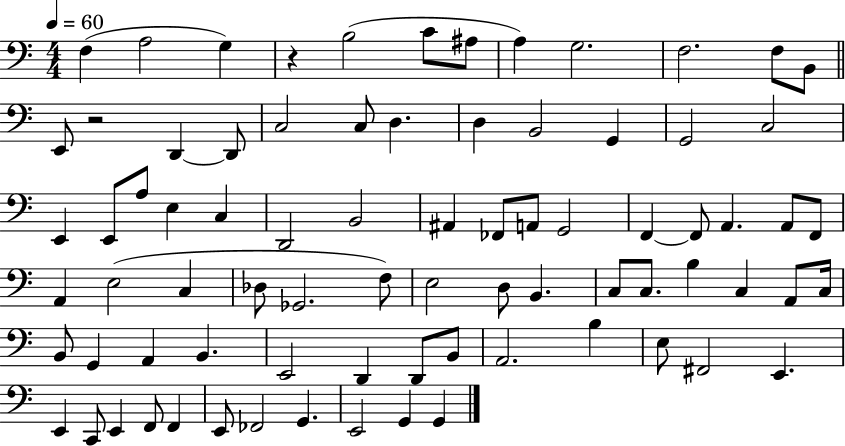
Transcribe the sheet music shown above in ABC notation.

X:1
T:
M:4/4
L:1/8
Q:1/4=60
K:C clef=bass
(F,2 A,4 G,2) | z2 (B,4 C ^A, | A,2) G,6 | F,6 F, B,, ||
K:C clef=bass
E,, z4 D,,2- D,, | C,4 C, D,3 | D,2 B,,4 G,,2 | G,,4 C,4 |
E,,2 E,, A, E,2 C,2 | D,,4 B,,4 | ^A,,2 _F,, =A,, G,,4 | F,,2- F,, A,,3 A,, F,, |
A,,2 (E,4 C,2 | _D, _G,,6 F,) | E,4 D, B,,3 | C, C,3/2 B,2 C,2 A,, C,/2 |
B,, G,,2 A,,2 B,,3 | E,,4 D,,2 D,, B,, | A,,6 B,2 | E, ^F,,4 E,,3 |
E,,2 C,, E,,2 F,, F,,2 | E,, _F,,4 G,,3 | E,,4 G,,2 G,,2 |]